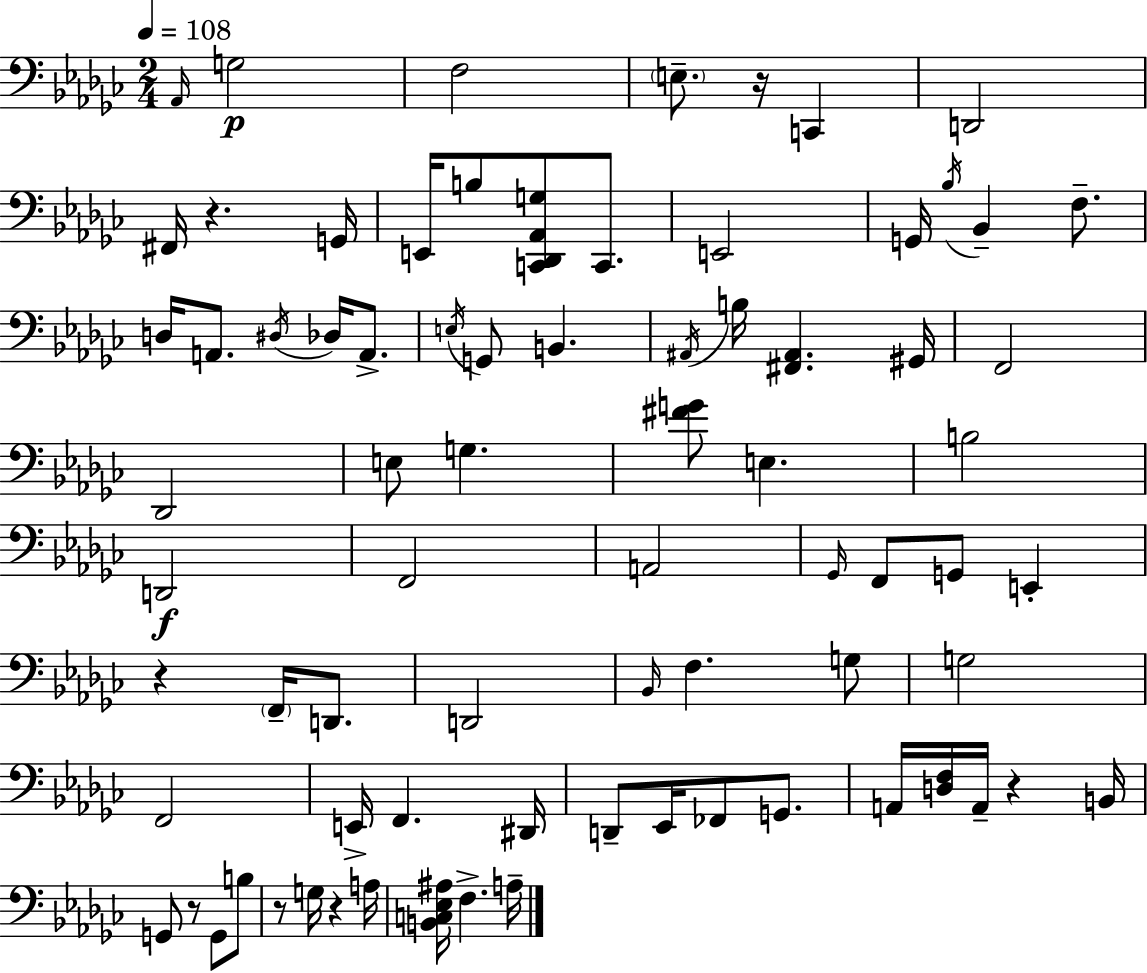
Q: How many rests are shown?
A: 7